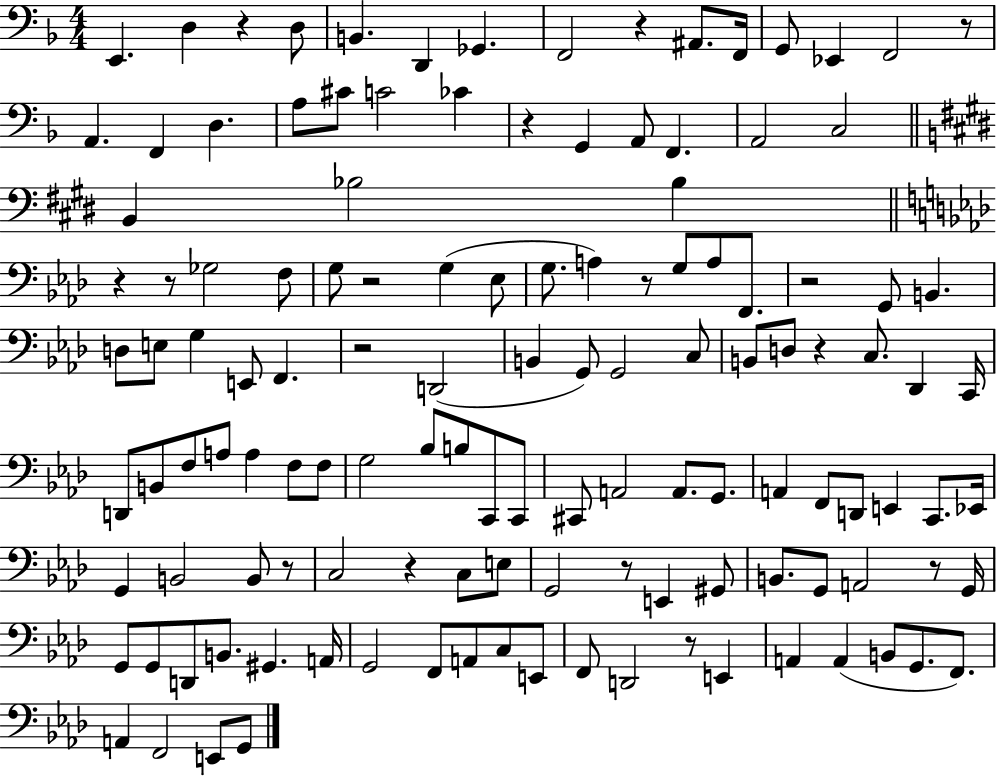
{
  \clef bass
  \numericTimeSignature
  \time 4/4
  \key f \major
  e,4. d4 r4 d8 | b,4. d,4 ges,4. | f,2 r4 ais,8. f,16 | g,8 ees,4 f,2 r8 | \break a,4. f,4 d4. | a8 cis'8 c'2 ces'4 | r4 g,4 a,8 f,4. | a,2 c2 | \break \bar "||" \break \key e \major b,4 bes2 bes4 | \bar "||" \break \key aes \major r4 r8 ges2 f8 | g8 r2 g4( ees8 | g8. a4) r8 g8 a8 f,8. | r2 g,8 b,4. | \break d8 e8 g4 e,8 f,4. | r2 d,2( | b,4 g,8) g,2 c8 | b,8 d8 r4 c8. des,4 c,16 | \break d,8 b,8 f8 a8 a4 f8 f8 | g2 bes8 b8 c,8 c,8 | cis,8 a,2 a,8. g,8. | a,4 f,8 d,8 e,4 c,8. ees,16 | \break g,4 b,2 b,8 r8 | c2 r4 c8 e8 | g,2 r8 e,4 gis,8 | b,8. g,8 a,2 r8 g,16 | \break g,8 g,8 d,8 b,8. gis,4. a,16 | g,2 f,8 a,8 c8 e,8 | f,8 d,2 r8 e,4 | a,4 a,4( b,8 g,8. f,8.) | \break a,4 f,2 e,8 g,8 | \bar "|."
}